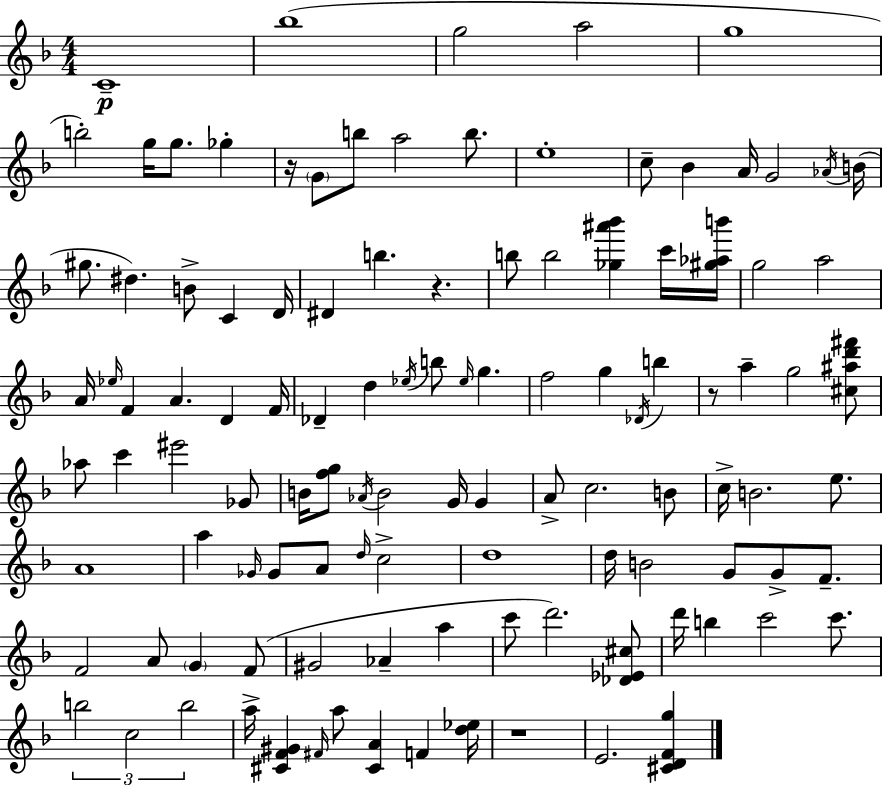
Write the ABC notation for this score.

X:1
T:
M:4/4
L:1/8
K:Dm
!p!!tenuto!C8 | (b8 | g4 a4 | g8 |
.=b4) g/2 g3/2 ._g2 | z/2 G =b a4 =b3/2 | .e8 | !tenuto!c B2 A/2 G4 {/_A/2} (=B/2 |
^g3/2 ^d3) !accent!=B C2 =D/2 | ^D2 =b3 z3 | =b =b4 [_g^a'_b']2 c'/2 [^g_a=b']/2 | g4 a4 |
A/2 {_e/2} F2 A3 D2 F/2 | !tenuto!_D2 =d2 {/_e/2} =b {_e/2} g3 | f4 g2 {/_D/2} =b2 | z !tenuto!a2 g4 [^c^ad'^f'] |
_a c'2 ^e'4 _G | =B/2 [fg] {/_A/2} =B4 G/2 G2 | !accent!A c6 =B | !accent!c/2 =B6 e3/2 |
A8 | a2 {_G/2} _G A {d/2} !accent!c4 | d8 | d/2 =B4 G !accent!G !tenuto!F3/2 |
F4 A G2 (F | ^G4 !tenuto!_A2 =a2 | c' d'6) [_D_E^c] | d'/2 =b2 c'4 c'3/2 |
(3=b4 c4 =b4 | !accent!a/2 [^CF^G]2 {^F/2} a [^CA]2 =F2 [d_e]/2 | z8 | E6 [^CDFg]2 |]